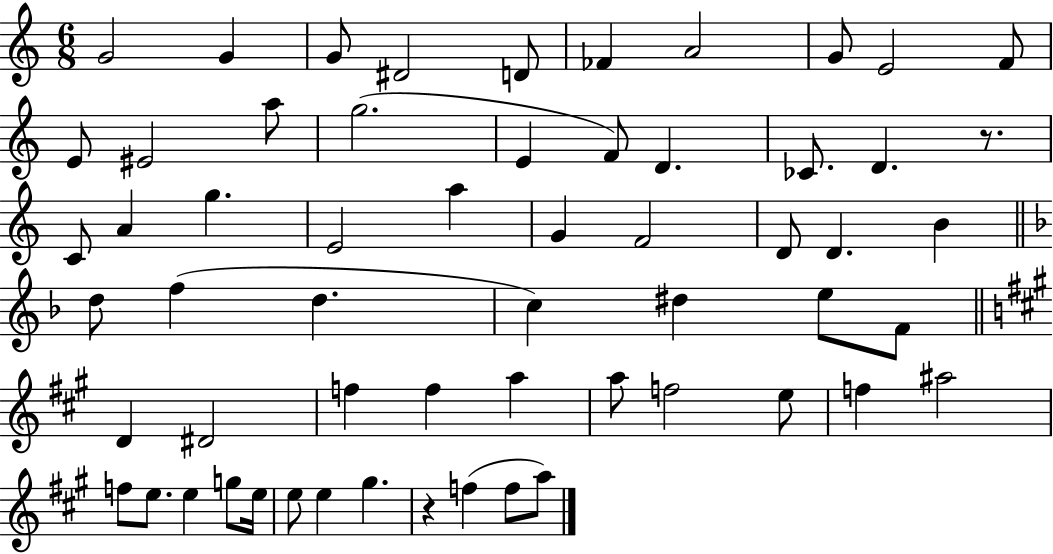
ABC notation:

X:1
T:
M:6/8
L:1/8
K:C
G4 G2 | G ^D4 =D | _F2 A4 | G E4 F |
E ^E4 a | (g6 | E2 F) D3 | _C3/2 D3 z3/2 |
C A2 g3 | E4 a2 | G2 F4 | D D3 B2 ||
K:F
d (f2 d3 | c2) ^d2 e F ||
K:A
D2 ^D4 | =f2 =f2 a2 | a =f4 e | =f2 ^a4 |
=f e3/2 e2 =g e/2 | e e2 g3 | z2 (=f2 =f a) |]